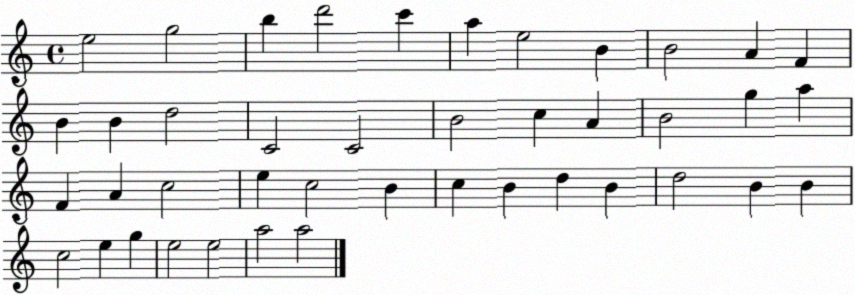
X:1
T:
M:C
L:1/8
K:C
e4 g4 | b2 d'4 c'2 | a2 e4 B2 | B4 A2 F2 |
B2 B2 d4 | C4 C4 | B4 c2 A2 | B4 g2 a2 |
F2 A2 c4 | e2 c4 B2 | c2 B2 d2 B2 | d4 B2 B2 |
c4 e2 g2 | e4 e4 | a4 a4 |]